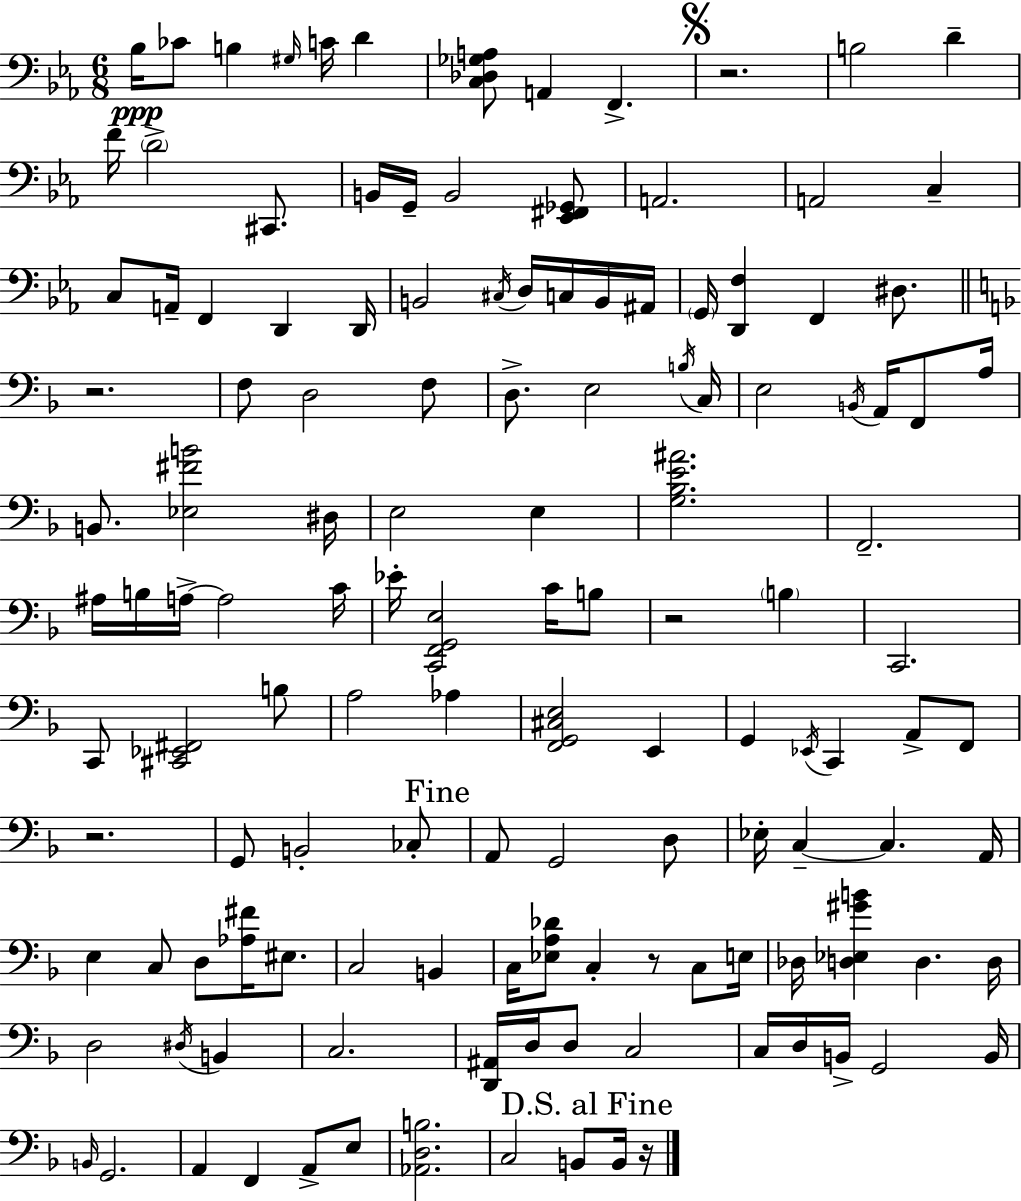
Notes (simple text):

Bb3/s Cb4/e B3/q {G#3/s} C4/s D4/q [C3,Db3,Gb3,A3]/e A2/q F2/q. R/h. B3/h D4/q F4/s D4/h C#2/e. B2/s G2/s B2/h [Eb2,F#2,Gb2]/e A2/h. A2/h C3/q C3/e A2/s F2/q D2/q D2/s B2/h {C#3/s} D3/s C3/s B2/s A#2/s G2/s [D2,F3]/q F2/q D#3/e. R/h. F3/e D3/h F3/e D3/e. E3/h {B3/s} C3/s E3/h {B2/s} A2/s F2/e A3/s B2/e. [Eb3,F#4,B4]/h D#3/s E3/h E3/q [G3,Bb3,E4,A#4]/h. F2/h. A#3/s B3/s A3/s A3/h C4/s Eb4/s [C2,F2,G2,E3]/h C4/s B3/e R/h B3/q C2/h. C2/e [C#2,Eb2,F#2]/h B3/e A3/h Ab3/q [F2,G2,C#3,E3]/h E2/q G2/q {Eb2/s} C2/q A2/e F2/e R/h. G2/e B2/h Cb3/e A2/e G2/h D3/e Eb3/s C3/q C3/q. A2/s E3/q C3/e D3/e [Ab3,F#4]/s E#3/e. C3/h B2/q C3/s [Eb3,A3,Db4]/e C3/q R/e C3/e E3/s Db3/s [D3,Eb3,G#4,B4]/q D3/q. D3/s D3/h {D#3/s} B2/q C3/h. [D2,A#2]/s D3/s D3/e C3/h C3/s D3/s B2/s G2/h B2/s {B2/s} G2/h. A2/q F2/q A2/e E3/e [Ab2,D3,B3]/h. C3/h B2/e B2/s R/s